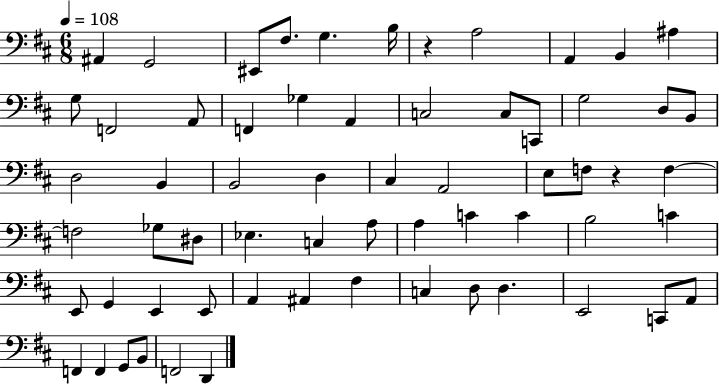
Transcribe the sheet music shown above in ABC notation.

X:1
T:
M:6/8
L:1/8
Q:1/4=108
K:D clef=bass
^A,,2 G,,4 | ^E,, F,3/2 G,3 B,/2 | z2 A,4 | A,,2 B,,2 ^A,2 |
G, =F,,4 A,, | =F,,2 _G,2 A,,2 | =C,4 =C, =C,, | G,4 D, B,, |
D,4 B,,2 | B,,4 D,2 | C,2 A,,4 | E, =F, z2 =F,2- |
=F,4 _G, ^D, | _E,3 =C,2 A, | A,2 =C2 =C2 | B,4 =C2 |
E,, G,,2 E,,2 E,, | A,,2 ^A,,2 F,2 | =C,2 D, D,3 | E,,4 =C,, A,, |
=F,,2 =F,,2 G,, B,, | =F,,4 D,,2 |]